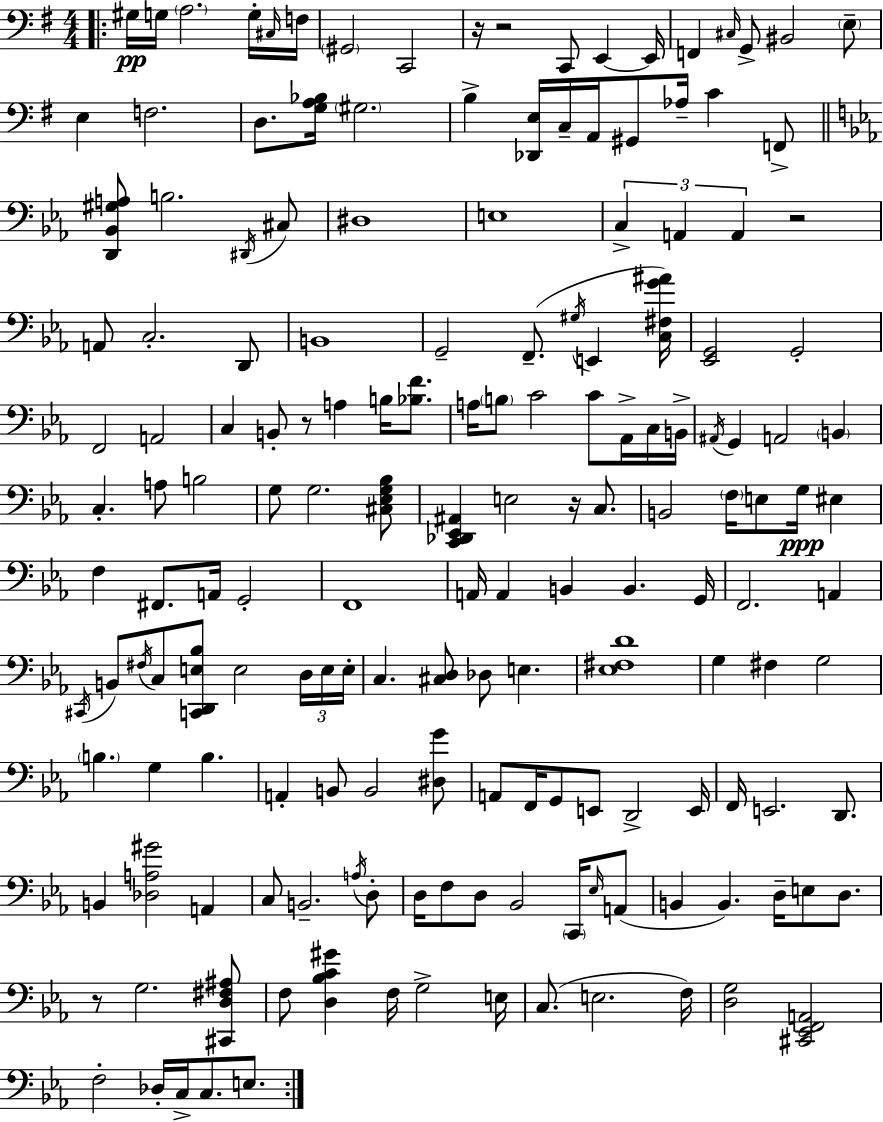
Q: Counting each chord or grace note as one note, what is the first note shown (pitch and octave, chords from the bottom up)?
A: G#3